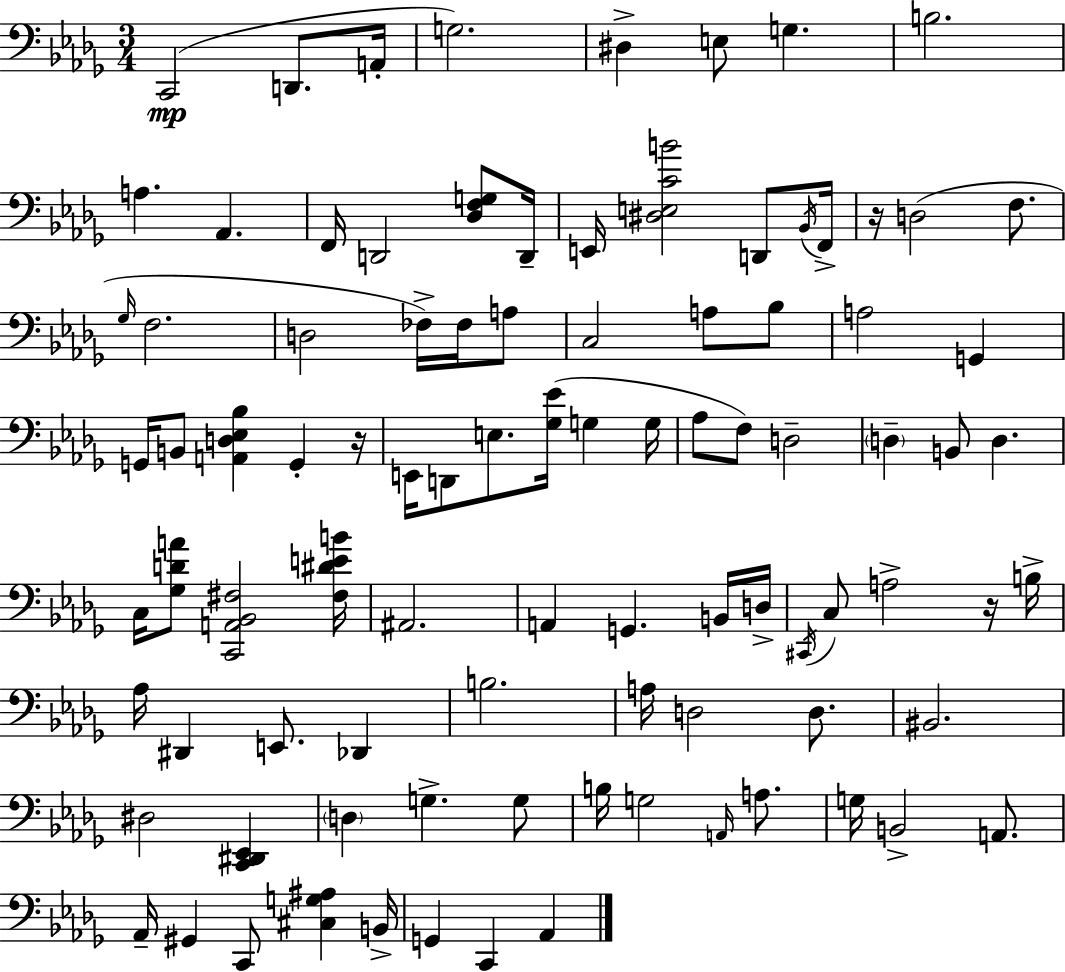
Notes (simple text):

C2/h D2/e. A2/s G3/h. D#3/q E3/e G3/q. B3/h. A3/q. Ab2/q. F2/s D2/h [Db3,F3,G3]/e D2/s E2/s [D#3,E3,C4,B4]/h D2/e {Bb2/s} F2/s R/s D3/h F3/e. {Gb3/s} F3/h. D3/h Fb3/s Fb3/s A3/e C3/h A3/e Bb3/e A3/h G2/q G2/s B2/e [A2,D3,Eb3,Bb3]/q G2/q R/s E2/s D2/e E3/e. [Gb3,Eb4]/s G3/q G3/s Ab3/e F3/e D3/h D3/q B2/e D3/q. C3/s [Gb3,D4,A4]/e [C2,A2,Bb2,F#3]/h [F#3,D#4,E4,B4]/s A#2/h. A2/q G2/q. B2/s D3/s {C#2/s} C3/e A3/h R/s B3/s Ab3/s D#2/q E2/e. Db2/q B3/h. A3/s D3/h D3/e. B#2/h. D#3/h [C2,D#2,Eb2]/q D3/q G3/q. G3/e B3/s G3/h {A2/s} A3/e. G3/s B2/h A2/e. Ab2/s G#2/q C2/e [C#3,G3,A#3]/q B2/s G2/q C2/q Ab2/q